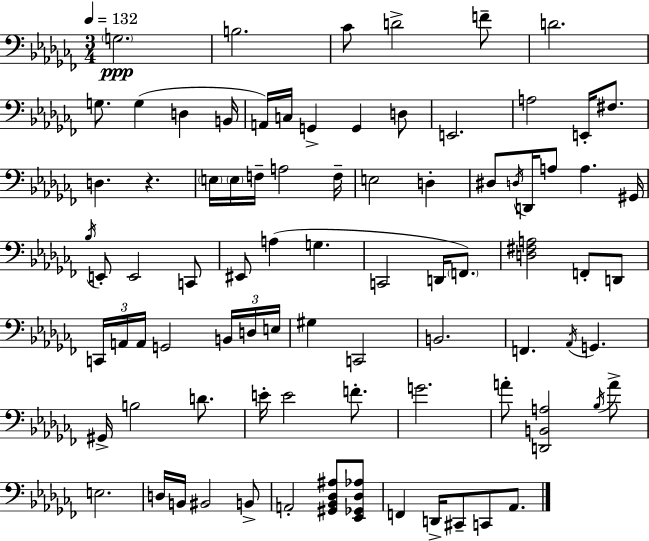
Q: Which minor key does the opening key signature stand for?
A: Ab minor